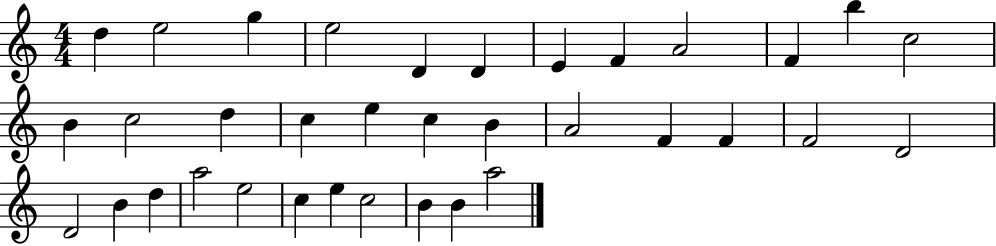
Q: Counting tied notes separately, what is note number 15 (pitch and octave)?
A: D5